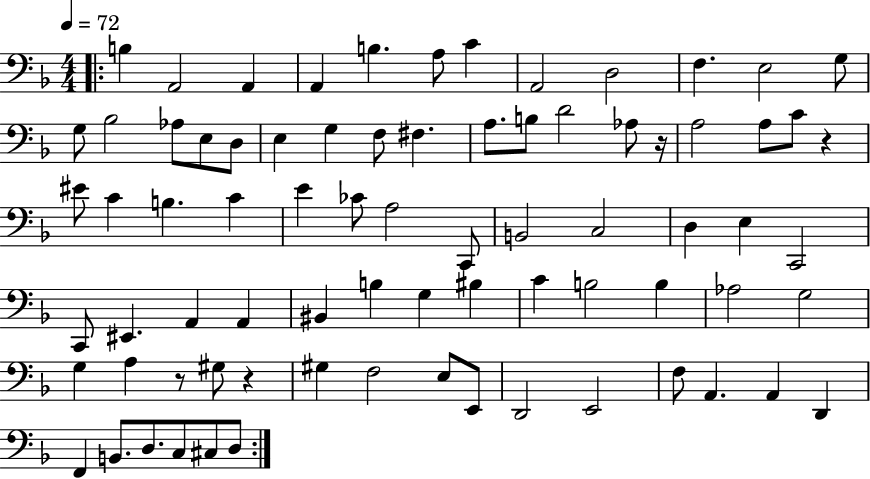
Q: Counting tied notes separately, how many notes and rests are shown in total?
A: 77